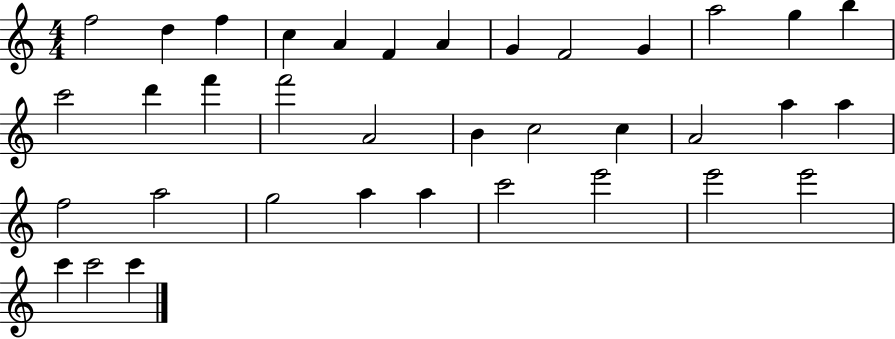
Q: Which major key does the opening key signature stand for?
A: C major